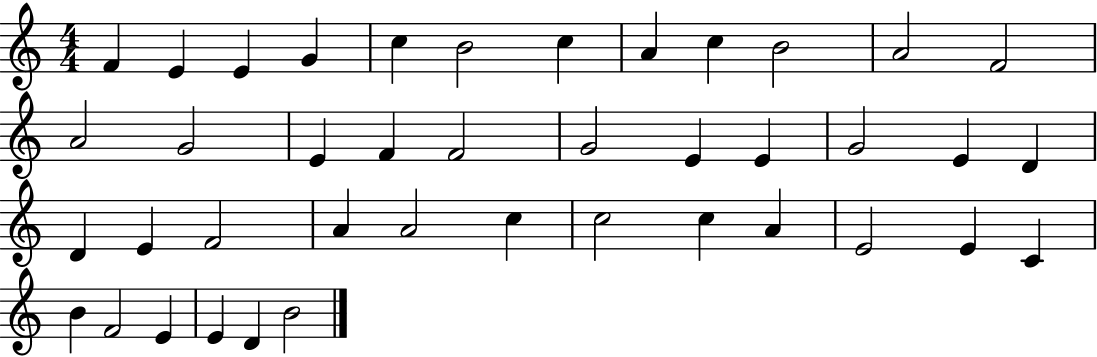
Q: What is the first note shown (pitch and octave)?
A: F4